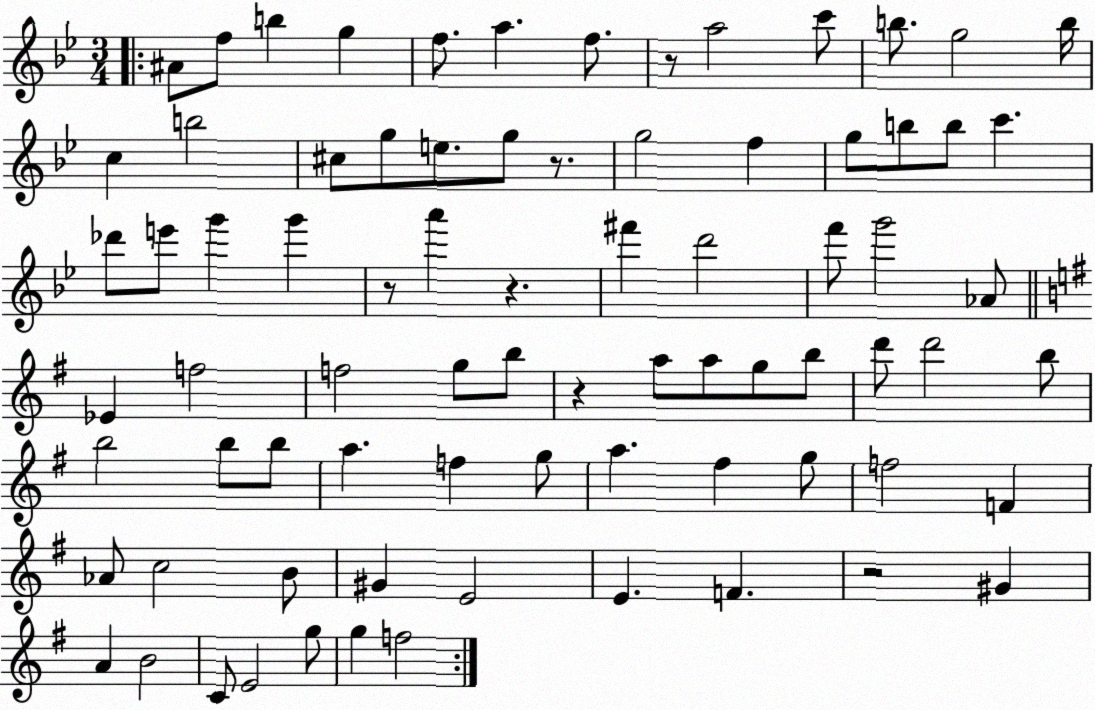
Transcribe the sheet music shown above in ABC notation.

X:1
T:
M:3/4
L:1/8
K:Bb
|: ^A f =b2 g2 | f3/2 a3 f3/2 | z a4 c' | =b3/2 g4 =b/2 |
c2 =b4 | ^c g =e3/2 g z3/2 | g4 f2 | g =b =b c'3 |
_d' =e' g'2 g'2 | z a'2 z3 | ^f'2 d'4 | f' g'4 _A ||
K:G
_E2 =f4 | =f4 g b | z2 a a g b | d' d'4 b |
b4 b b | a3 =f2 g | a3 f2 g | =f4 =F2 |
_A c4 B | ^G2 E4 | E3 =F3 | z4 ^G2 |
A2 B4 | C E4 g | g2 =f4 :|